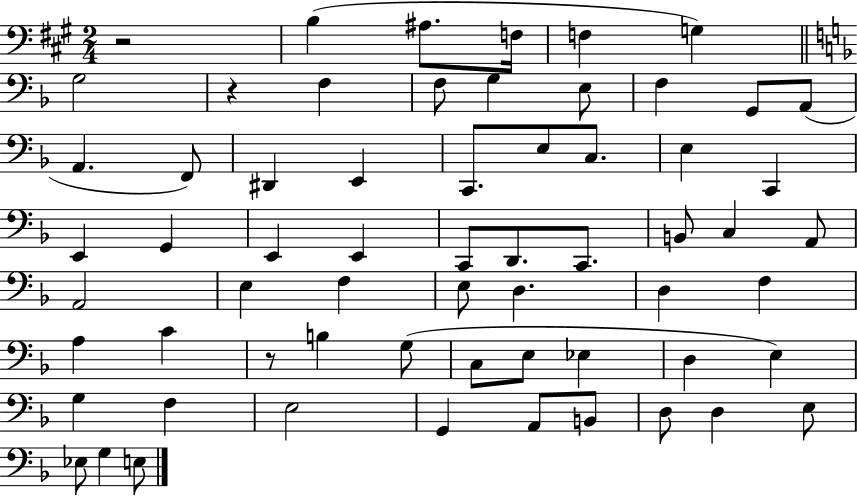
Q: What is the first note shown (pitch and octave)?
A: B3